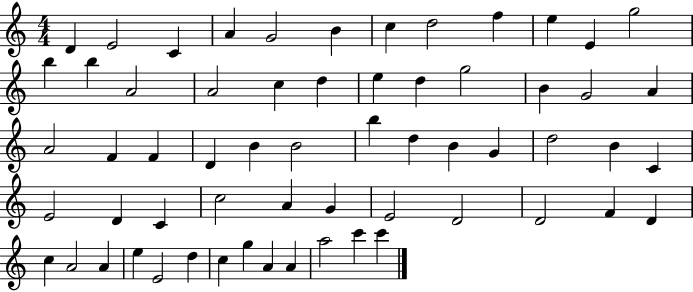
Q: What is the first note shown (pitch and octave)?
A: D4